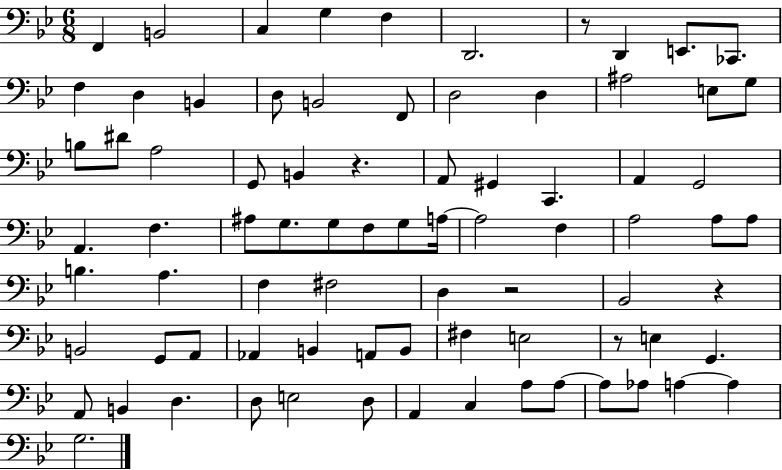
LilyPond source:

{
  \clef bass
  \numericTimeSignature
  \time 6/8
  \key bes \major
  f,4 b,2 | c4 g4 f4 | d,2. | r8 d,4 e,8. ces,8. | \break f4 d4 b,4 | d8 b,2 f,8 | d2 d4 | ais2 e8 g8 | \break b8 dis'8 a2 | g,8 b,4 r4. | a,8 gis,4 c,4. | a,4 g,2 | \break a,4. f4. | ais8 g8. g8 f8 g8 a16~ | a2 f4 | a2 a8 a8 | \break b4. a4. | f4 fis2 | d4 r2 | bes,2 r4 | \break b,2 g,8 a,8 | aes,4 b,4 a,8 b,8 | fis4 e2 | r8 e4 g,4. | \break a,8 b,4 d4. | d8 e2 d8 | a,4 c4 a8 a8~ | a8 aes8 a4~ a4 | \break g2. | \bar "|."
}